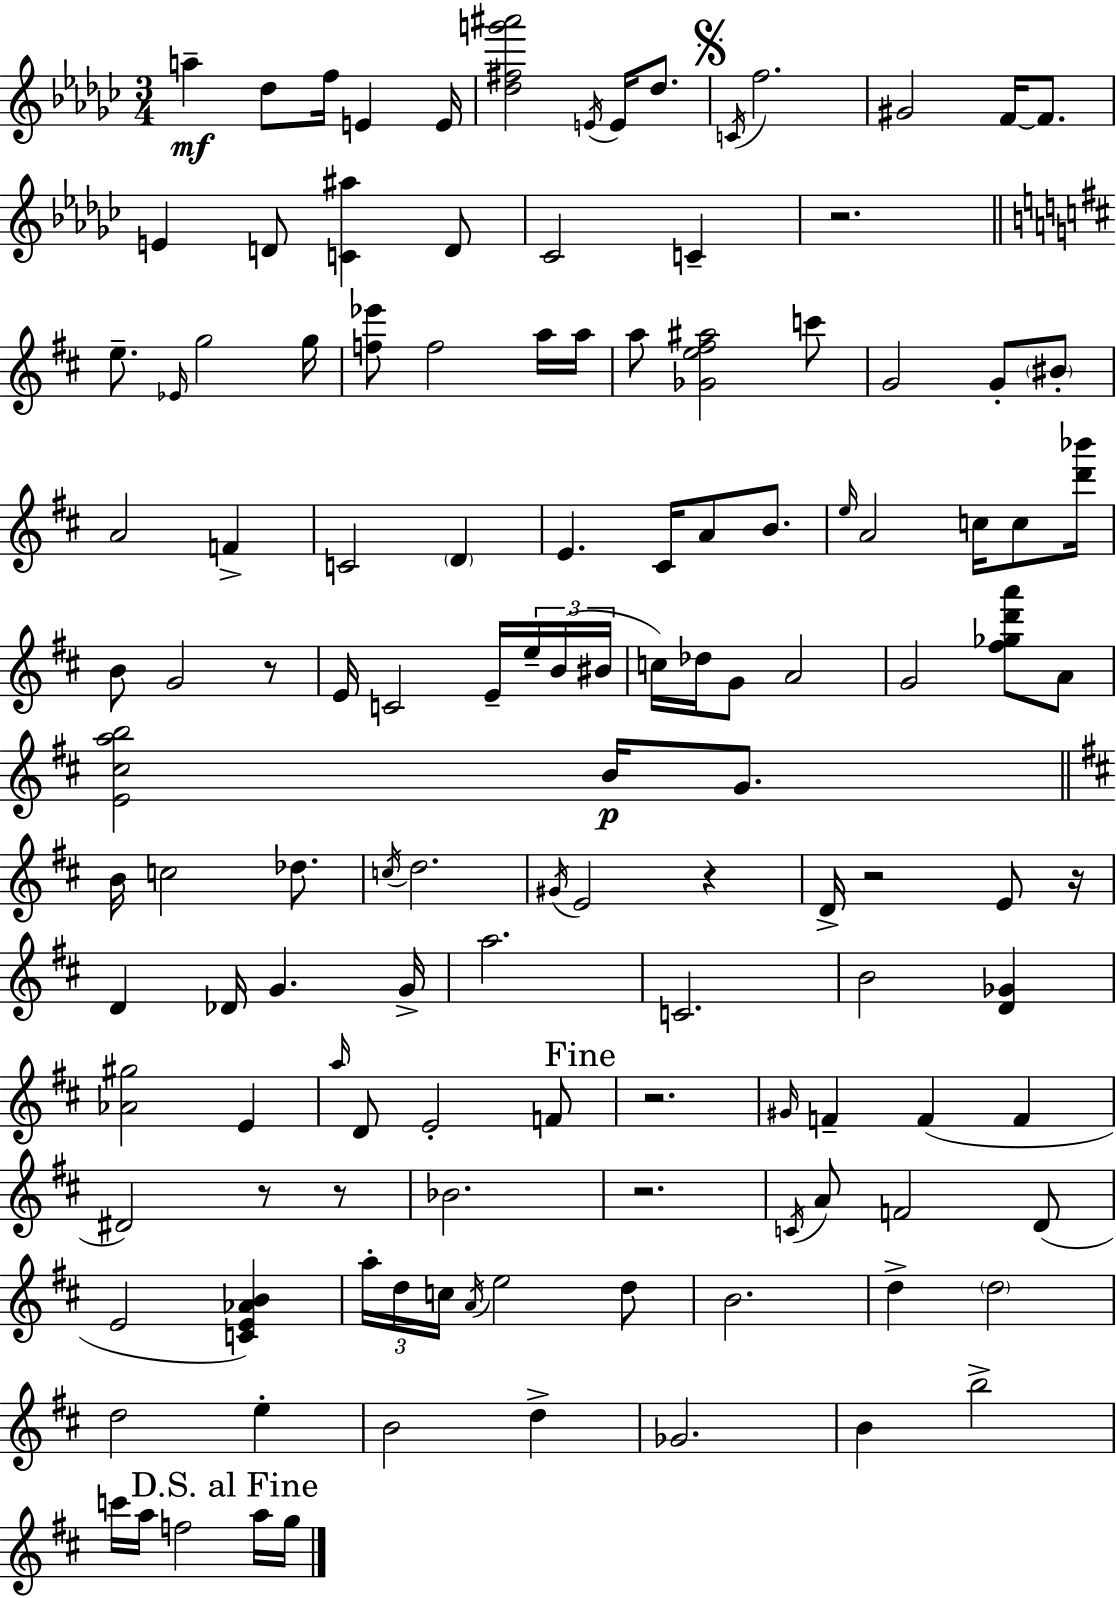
{
  \clef treble
  \numericTimeSignature
  \time 3/4
  \key ees \minor
  a''4--\mf des''8 f''16 e'4 e'16 | <des'' fis'' g''' ais'''>2 \acciaccatura { e'16 } e'16 des''8. | \mark \markup { \musicglyph "scripts.segno" } \acciaccatura { c'16 } f''2. | gis'2 f'16~ f'8. | \break e'4 d'8 <c' ais''>4 d'8 | ces'2 c'4-- | r2. | \bar "||" \break \key d \major e''8.-- \grace { ees'16 } g''2 g''16 | <f'' ees'''>8 f''2 a''16 a''16 | a''8 <ges' e'' fis'' ais''>2 c'''8 | g'2 g'8-. \parenthesize bis'8-. | \break a'2 f'4-> | c'2 \parenthesize d'4 | e'4. cis'16 a'8 b'8. | \grace { e''16 } a'2 c''16 c''8 <d''' bes'''>16 | \break b'8 g'2 r8 | e'16 c'2 e'16-- \tuplet 3/2 { e''16-- b'16( bis'16 } | c''16) des''16 g'8 a'2 | g'2 <fis'' ges'' d''' a'''>8 a'8 | \break <e' cis'' a'' b''>2 b'16\p g'8. | \bar "||" \break \key b \minor b'16 c''2 des''8. | \acciaccatura { c''16 } d''2. | \acciaccatura { gis'16 } e'2 r4 | d'16-> r2 e'8 r16 | \break d'4 des'16 g'4. g'16-> | a''2. | c'2. | b'2 <d' ges'>4 | \break <aes' gis''>2 e'4 | \grace { a''16 } d'8 e'2-. f'8 | \once \override Score.RehearsalMark.break-visibility = #begin-of-line-invisible \once \override Score.RehearsalMark.self-alignment-X = #RIGHT \mark "Fine" r2. | \grace { gis'16 } f'4-- f'4( f'4 | \break dis'2) r8 r8 | bes'2. | r2. | \acciaccatura { c'16 } a'8 f'2 d'8( | \break e'2 <c' e' aes' b'>4) | \tuplet 3/2 { a''16-. d''16 c''16 } \acciaccatura { a'16 } e''2 d''8 | b'2. | d''4-> \parenthesize d''2 | \break d''2 e''4-. | b'2 d''4-> | ges'2. | b'4 b''2-> | \break c'''16 a''16 f''2 a''16 g''16 | \once \override Score.RehearsalMark.break-visibility = #begin-of-line-invisible \once \override Score.RehearsalMark.self-alignment-X = #RIGHT \mark "D.S. al Fine" \bar "|."
}